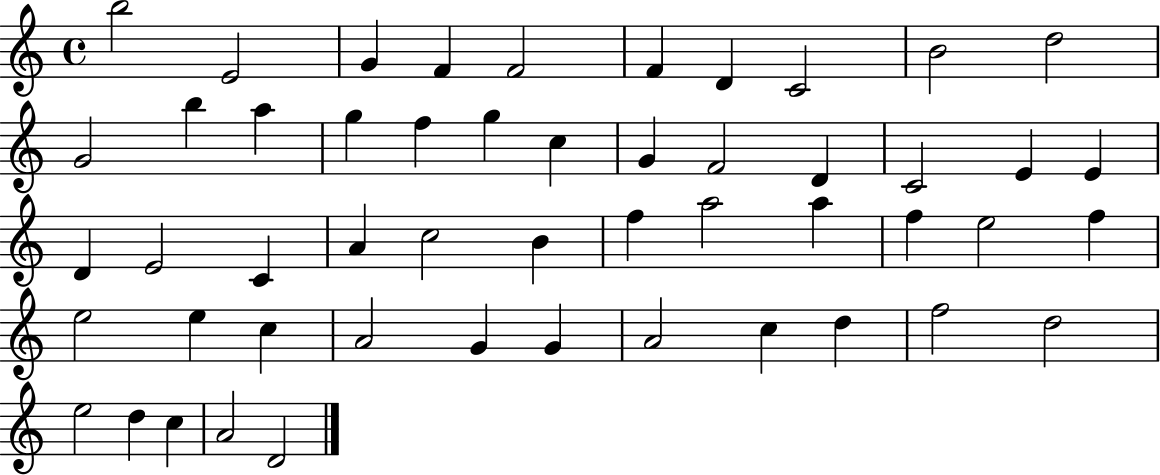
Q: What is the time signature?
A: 4/4